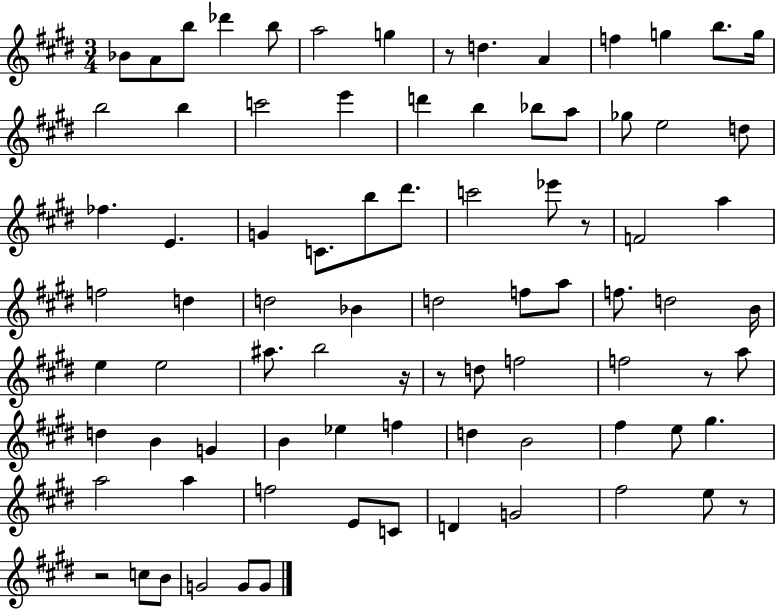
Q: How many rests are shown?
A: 7